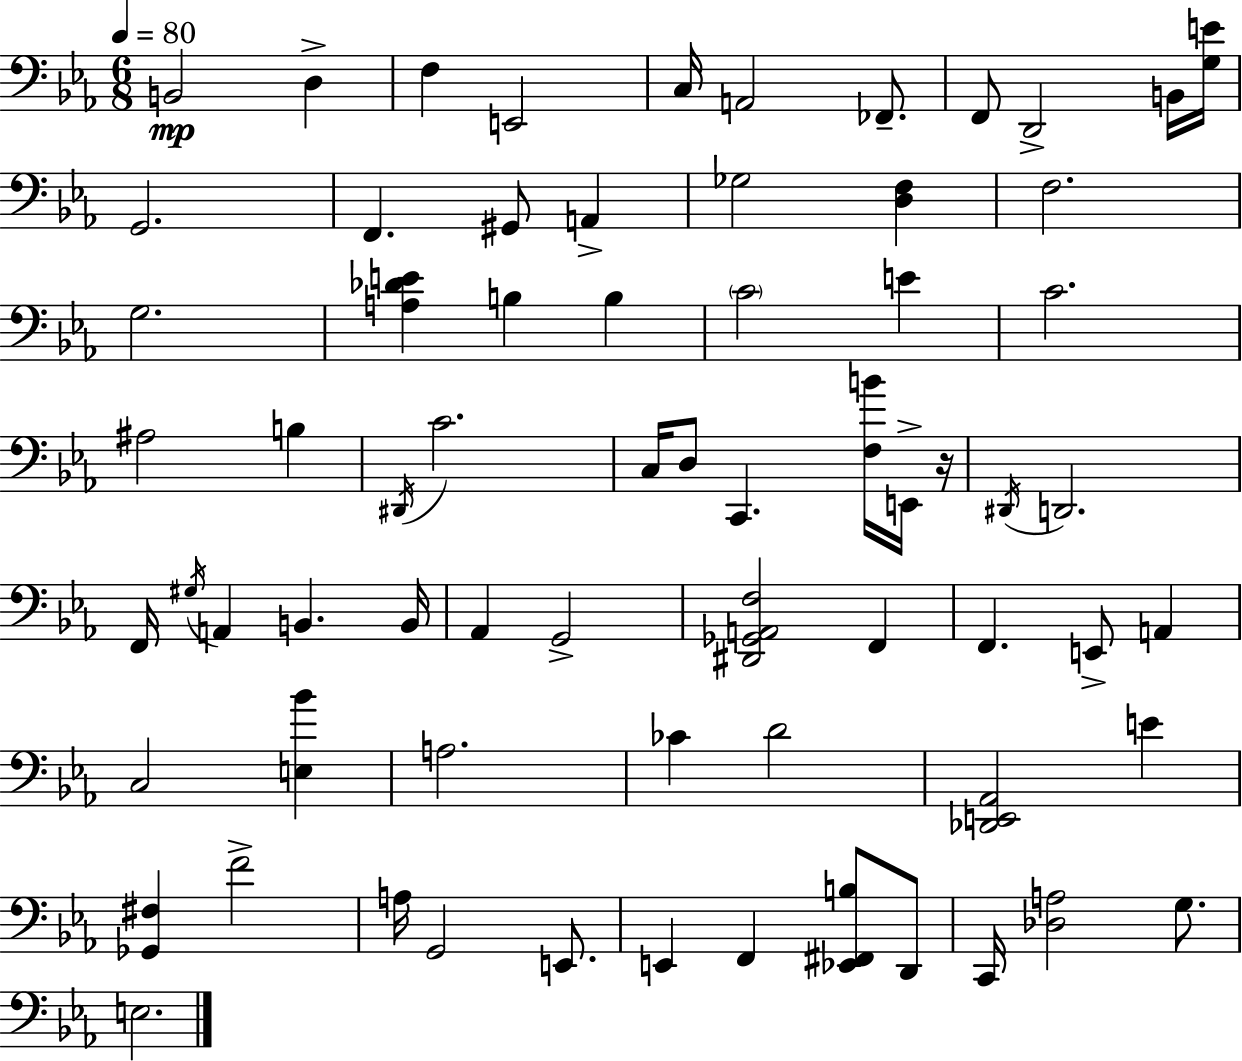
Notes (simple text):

B2/h D3/q F3/q E2/h C3/s A2/h Fb2/e. F2/e D2/h B2/s [G3,E4]/s G2/h. F2/q. G#2/e A2/q Gb3/h [D3,F3]/q F3/h. G3/h. [A3,Db4,E4]/q B3/q B3/q C4/h E4/q C4/h. A#3/h B3/q {D#2/s} C4/h. C3/s D3/e C2/q. [F3,B4]/s E2/s R/s {D#2/s} D2/h. F2/s {G#3/s} A2/q B2/q. B2/s Ab2/q G2/h [D#2,Gb2,A2,F3]/h F2/q F2/q. E2/e A2/q C3/h [E3,Bb4]/q A3/h. Cb4/q D4/h [Db2,E2,Ab2]/h E4/q [Gb2,F#3]/q F4/h A3/s G2/h E2/e. E2/q F2/q [Eb2,F#2,B3]/e D2/e C2/s [Db3,A3]/h G3/e. E3/h.